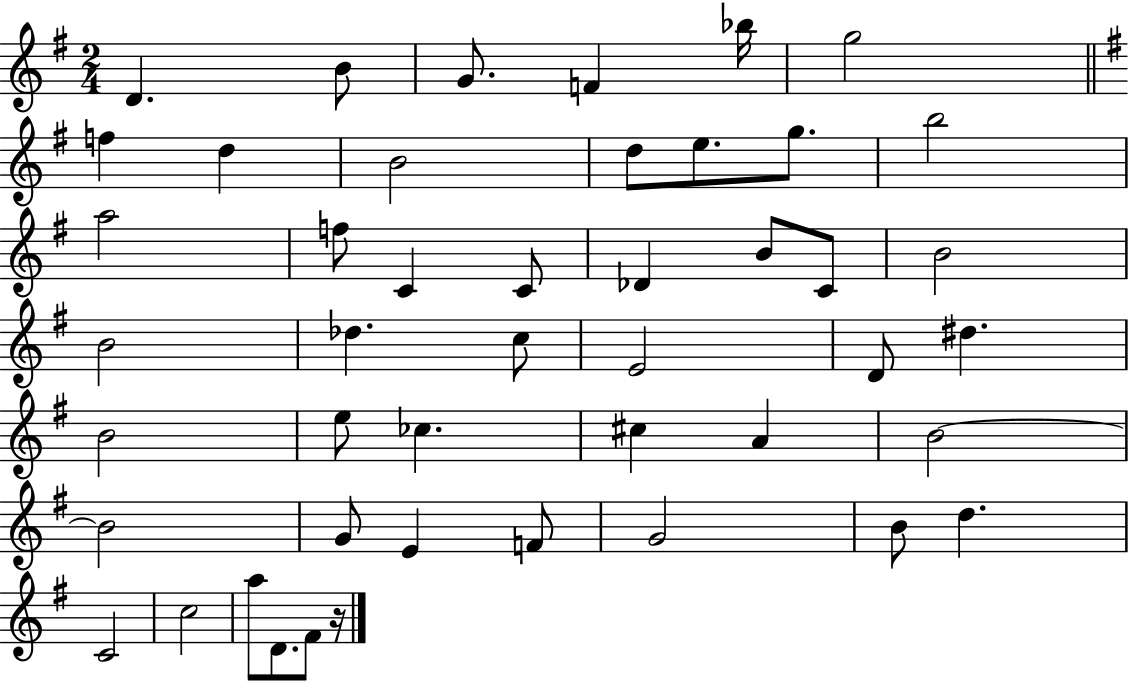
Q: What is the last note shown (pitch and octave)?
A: F#4